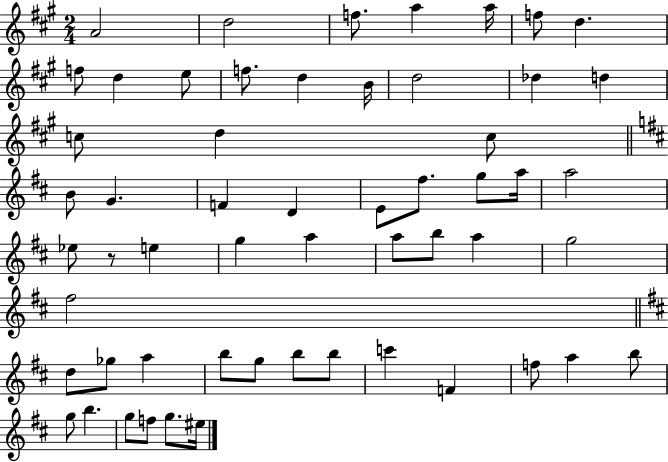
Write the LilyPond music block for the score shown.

{
  \clef treble
  \numericTimeSignature
  \time 2/4
  \key a \major
  a'2 | d''2 | f''8. a''4 a''16 | f''8 d''4. | \break f''8 d''4 e''8 | f''8. d''4 b'16 | d''2 | des''4 d''4 | \break c''8 d''4 c''8 | \bar "||" \break \key d \major b'8 g'4. | f'4 d'4 | e'8 fis''8. g''8 a''16 | a''2 | \break ees''8 r8 e''4 | g''4 a''4 | a''8 b''8 a''4 | g''2 | \break fis''2 | \bar "||" \break \key d \major d''8 ges''8 a''4 | b''8 g''8 b''8 b''8 | c'''4 f'4 | f''8 a''4 b''8 | \break g''8 b''4. | g''8 f''8 g''8. eis''16 | \bar "|."
}